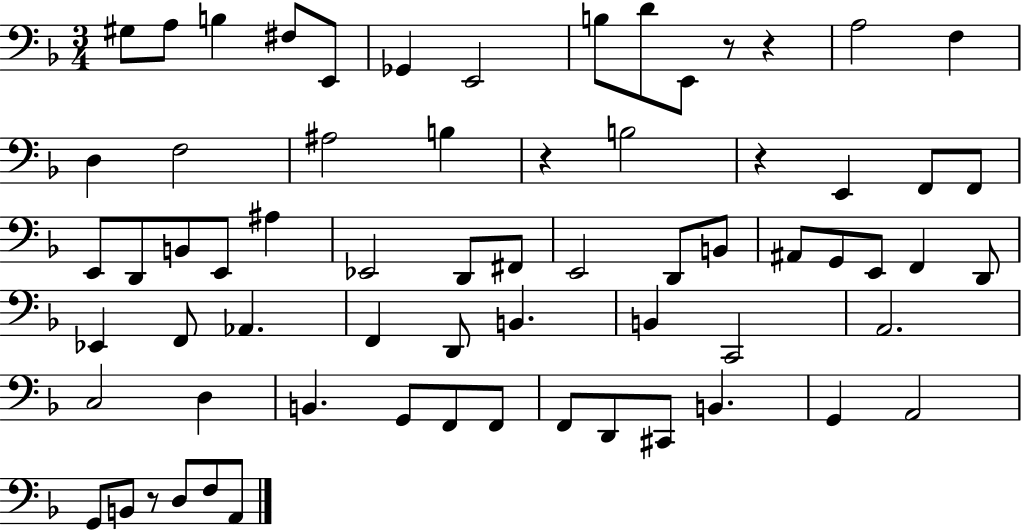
G#3/e A3/e B3/q F#3/e E2/e Gb2/q E2/h B3/e D4/e E2/e R/e R/q A3/h F3/q D3/q F3/h A#3/h B3/q R/q B3/h R/q E2/q F2/e F2/e E2/e D2/e B2/e E2/e A#3/q Eb2/h D2/e F#2/e E2/h D2/e B2/e A#2/e G2/e E2/e F2/q D2/e Eb2/q F2/e Ab2/q. F2/q D2/e B2/q. B2/q C2/h A2/h. C3/h D3/q B2/q. G2/e F2/e F2/e F2/e D2/e C#2/e B2/q. G2/q A2/h G2/e B2/e R/e D3/e F3/e A2/e